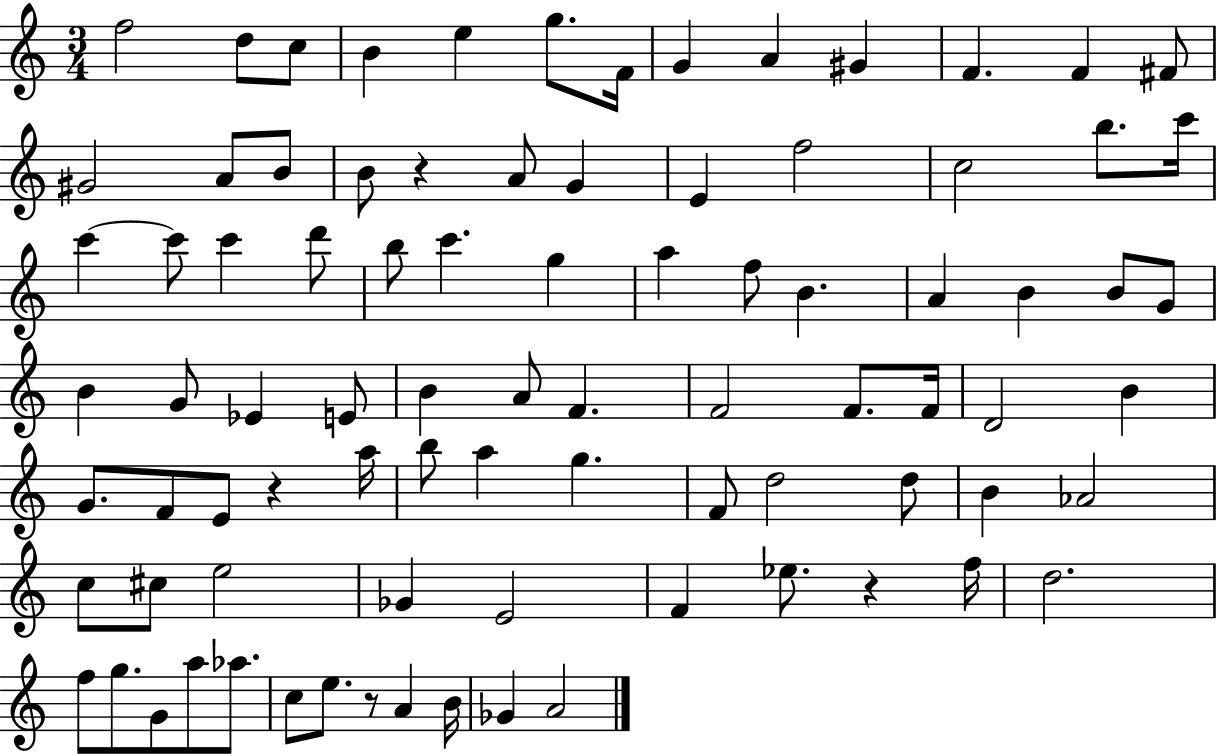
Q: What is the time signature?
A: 3/4